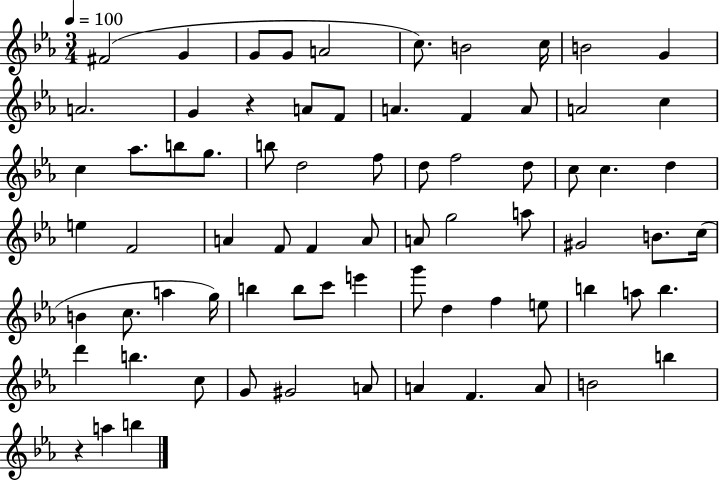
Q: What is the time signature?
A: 3/4